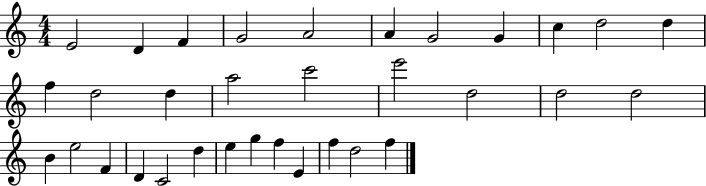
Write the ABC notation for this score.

X:1
T:
M:4/4
L:1/8
K:C
E4 D2 F2 | G4 A4 | A2 G4 G2 | c2 d4 d2 |
f2 d4 d2 | a4 c'4 | e'4 d4 | d4 d4 |
B2 e4 F2 | D2 C4 d2 | e2 g2 f2 E2 | f2 d4 f2 |]